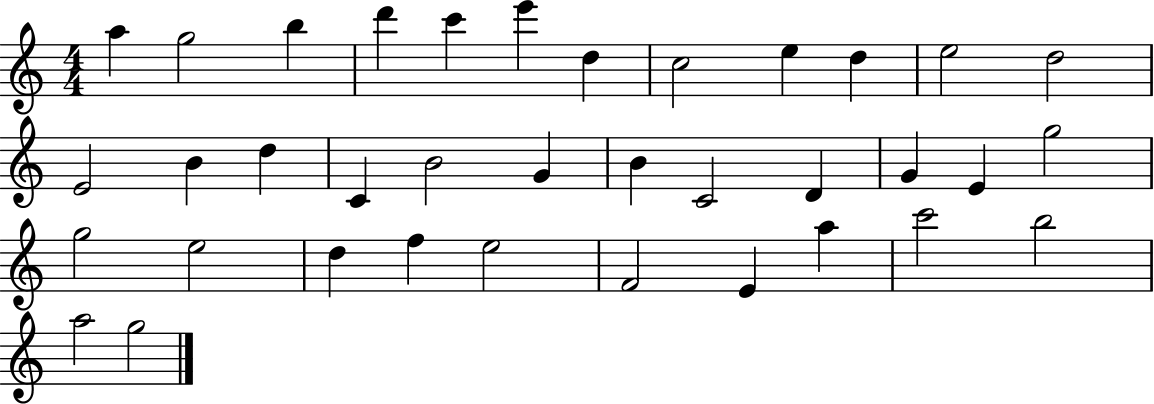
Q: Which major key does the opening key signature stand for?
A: C major